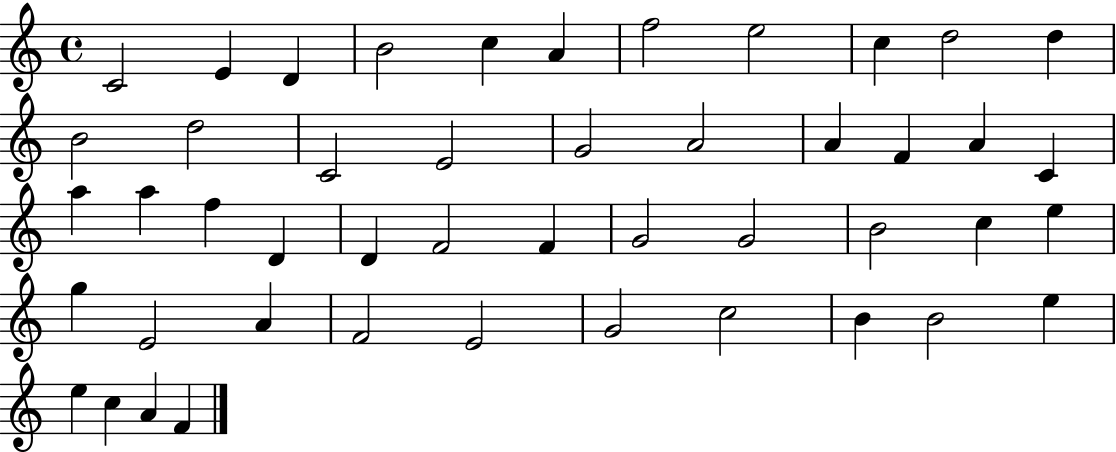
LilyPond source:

{
  \clef treble
  \time 4/4
  \defaultTimeSignature
  \key c \major
  c'2 e'4 d'4 | b'2 c''4 a'4 | f''2 e''2 | c''4 d''2 d''4 | \break b'2 d''2 | c'2 e'2 | g'2 a'2 | a'4 f'4 a'4 c'4 | \break a''4 a''4 f''4 d'4 | d'4 f'2 f'4 | g'2 g'2 | b'2 c''4 e''4 | \break g''4 e'2 a'4 | f'2 e'2 | g'2 c''2 | b'4 b'2 e''4 | \break e''4 c''4 a'4 f'4 | \bar "|."
}